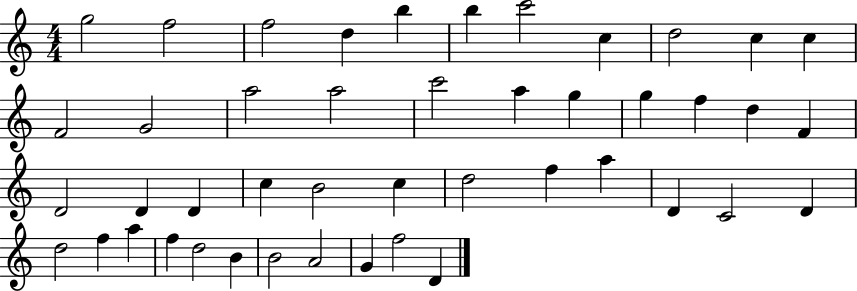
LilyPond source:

{
  \clef treble
  \numericTimeSignature
  \time 4/4
  \key c \major
  g''2 f''2 | f''2 d''4 b''4 | b''4 c'''2 c''4 | d''2 c''4 c''4 | \break f'2 g'2 | a''2 a''2 | c'''2 a''4 g''4 | g''4 f''4 d''4 f'4 | \break d'2 d'4 d'4 | c''4 b'2 c''4 | d''2 f''4 a''4 | d'4 c'2 d'4 | \break d''2 f''4 a''4 | f''4 d''2 b'4 | b'2 a'2 | g'4 f''2 d'4 | \break \bar "|."
}